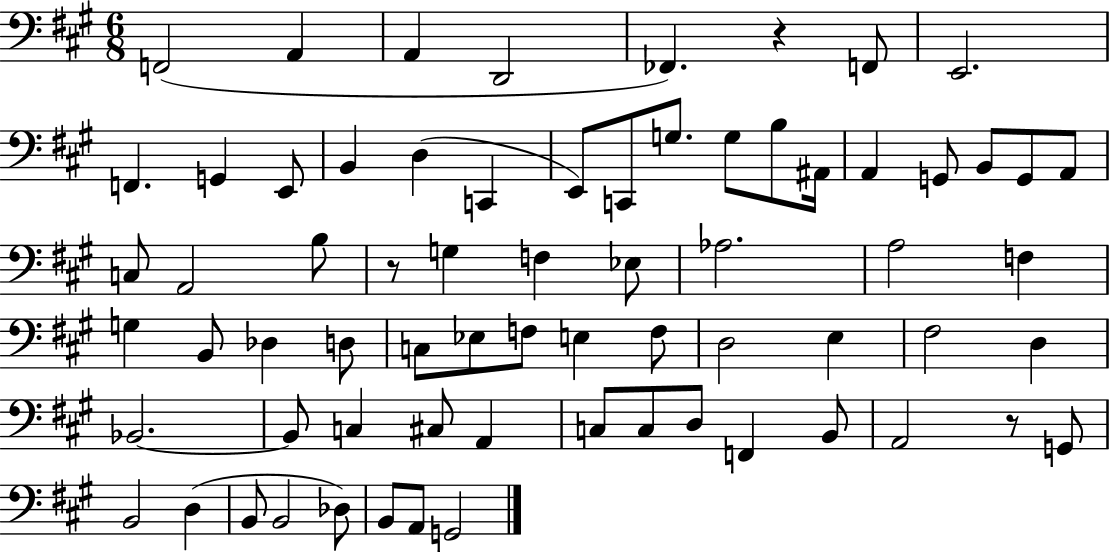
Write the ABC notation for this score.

X:1
T:
M:6/8
L:1/8
K:A clef=bass
(=F,,4 A,,2 | A,,2 D,,4 | _F,,3) z2 =F,, | E,,6 |
=F,,3 =G,,2 E,, | B,,2 (D,2 =C,,2 | E,,) =C,, =G,3/2 =G, B, ^A,,/2 | A,,2 =G,, B,, =G,, A,, |
=C, A,,4 B, | z =G,2 =F,2 _E, | _A,6 | A,4 =F,2 |
=G,2 B,, _D,2 =D, | =C, _E, =F, =E,2 =F, | D,4 E,2 | F,4 D,2 |
_B,,6- | _B,, =C,2 ^C, A,,2 | =C, =C, D, =F,,2 B,, | A,,4 z =G,, |
B,,4 (D,2 | B,, B,,4 _D,) | B,, A,, =G,,4 |]